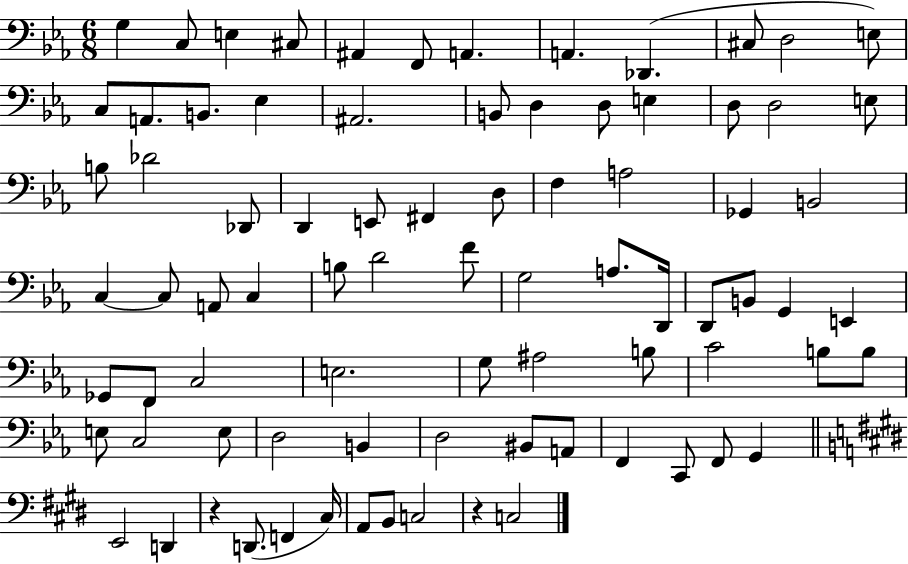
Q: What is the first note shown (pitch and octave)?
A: G3